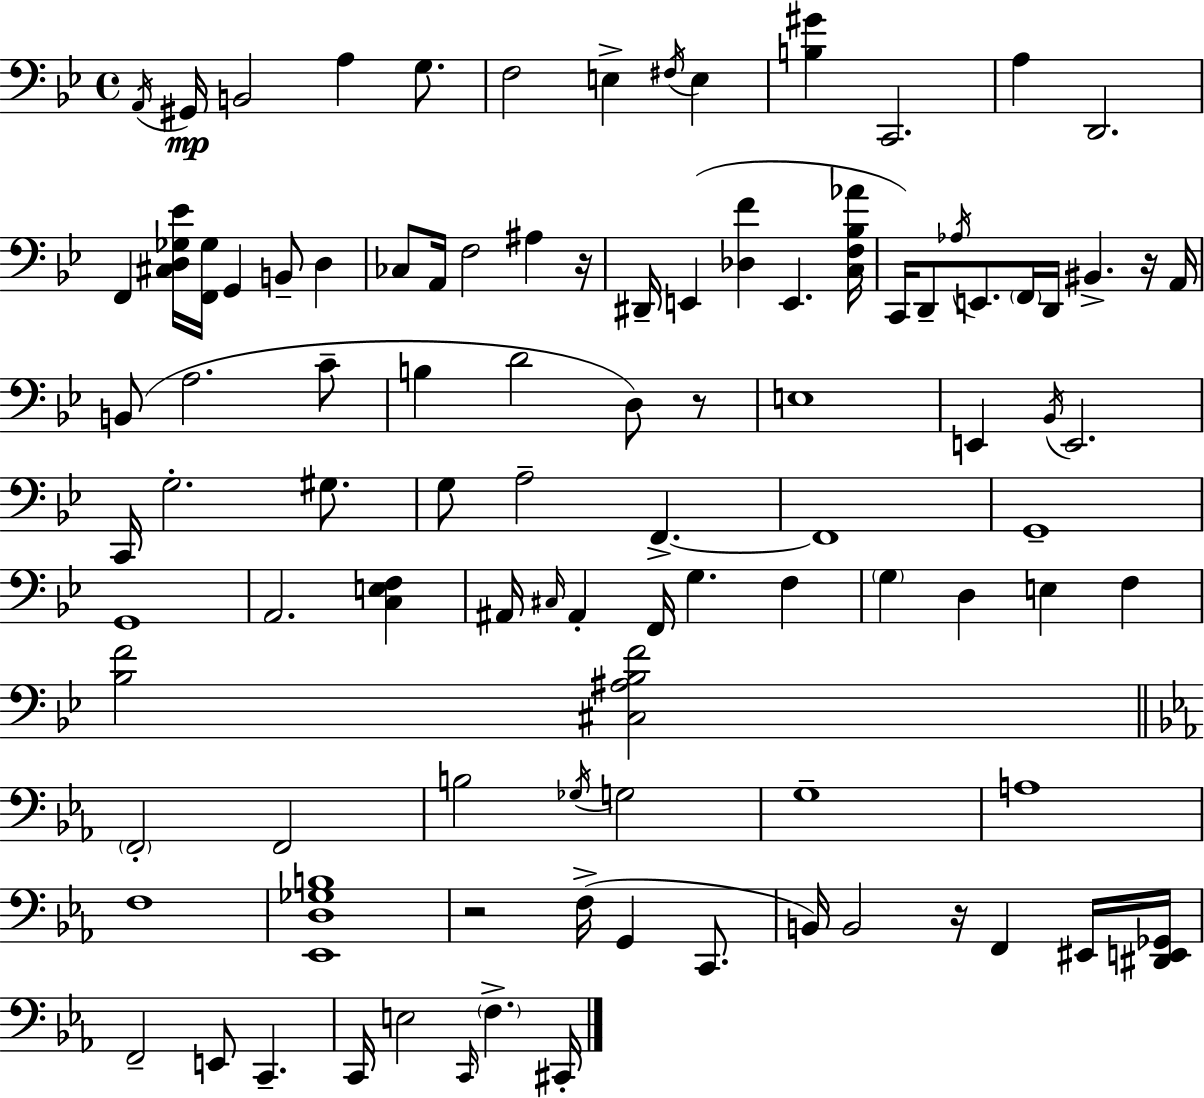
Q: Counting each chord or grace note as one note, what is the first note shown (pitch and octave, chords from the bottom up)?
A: A2